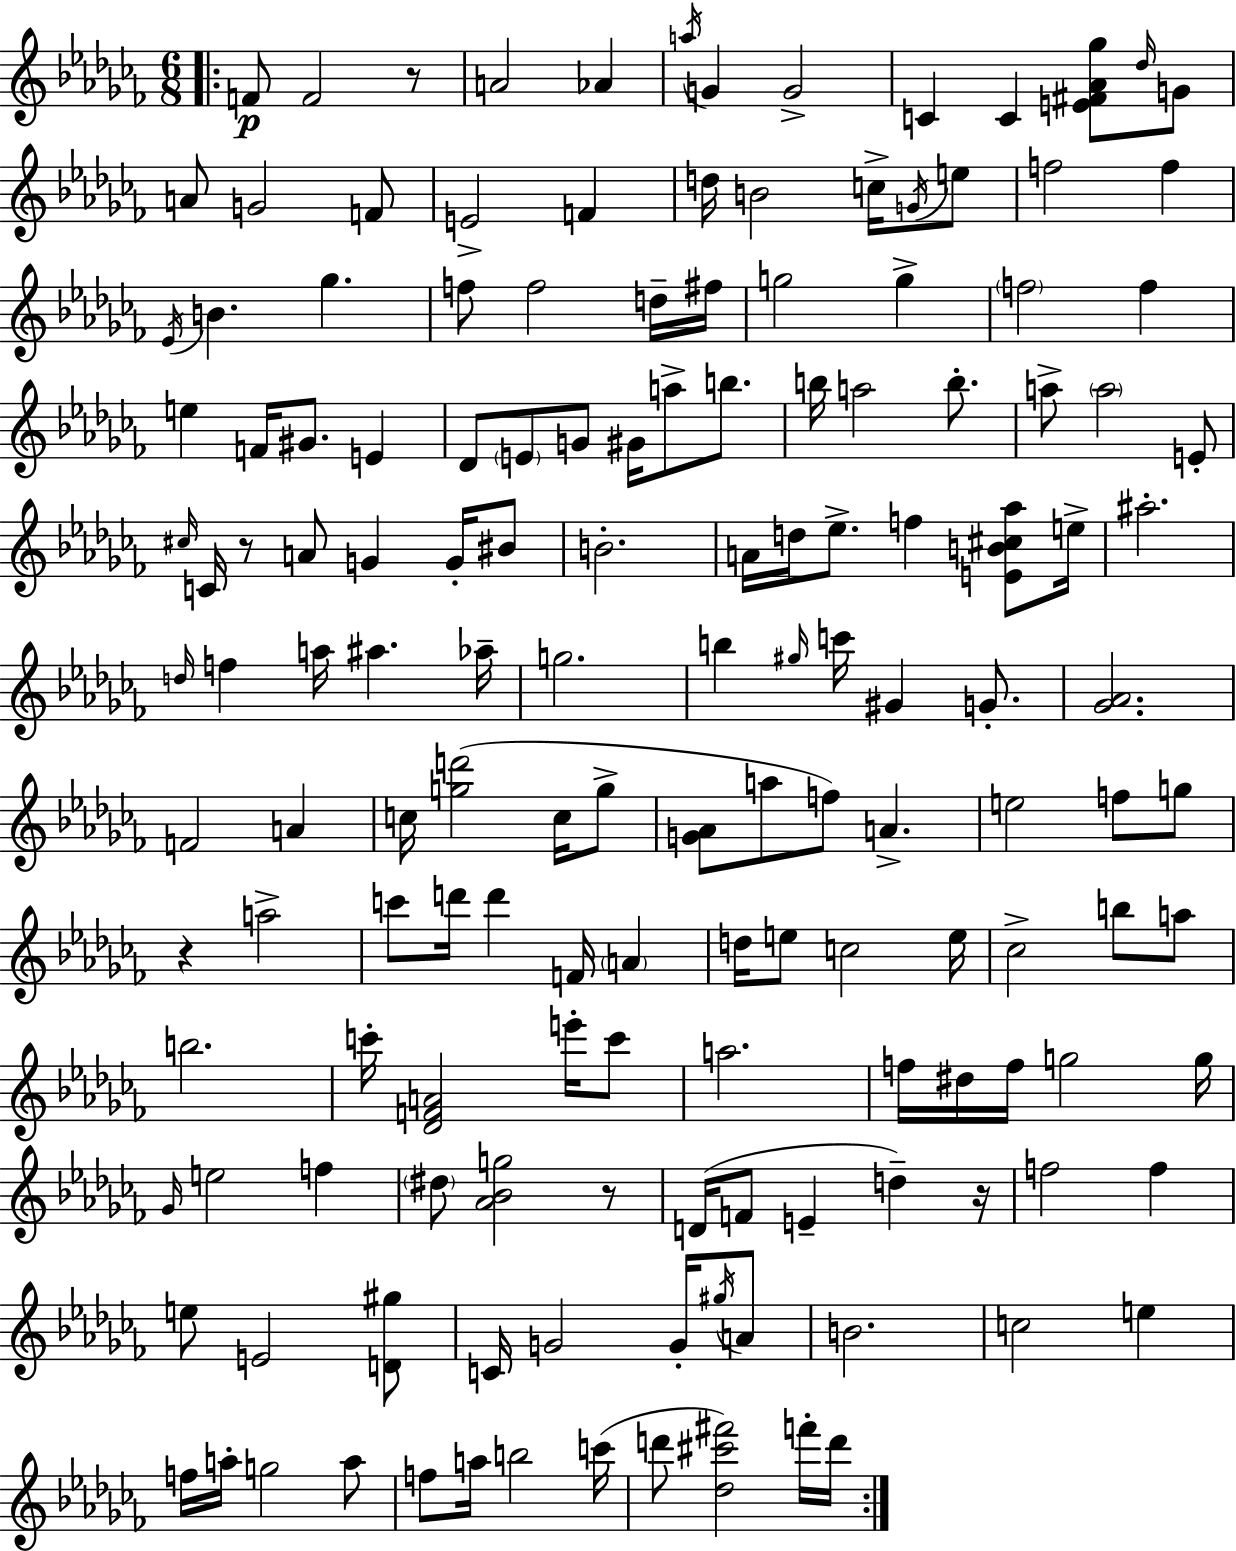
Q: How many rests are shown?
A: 5